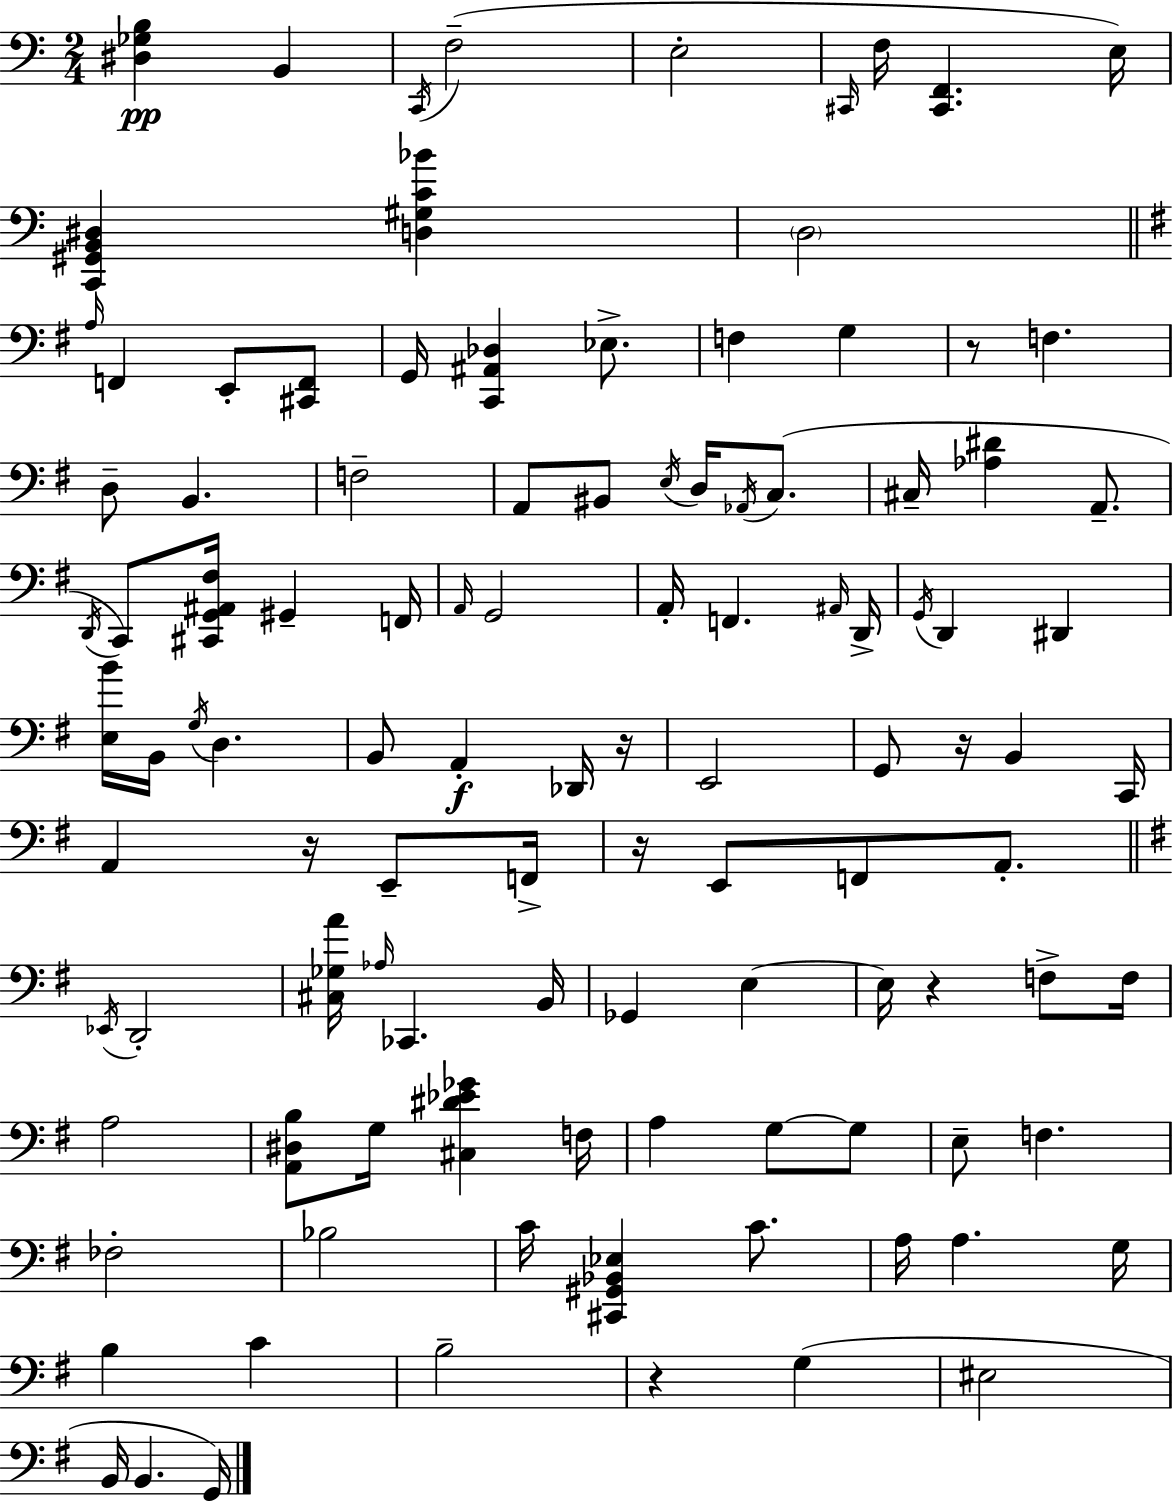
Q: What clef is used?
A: bass